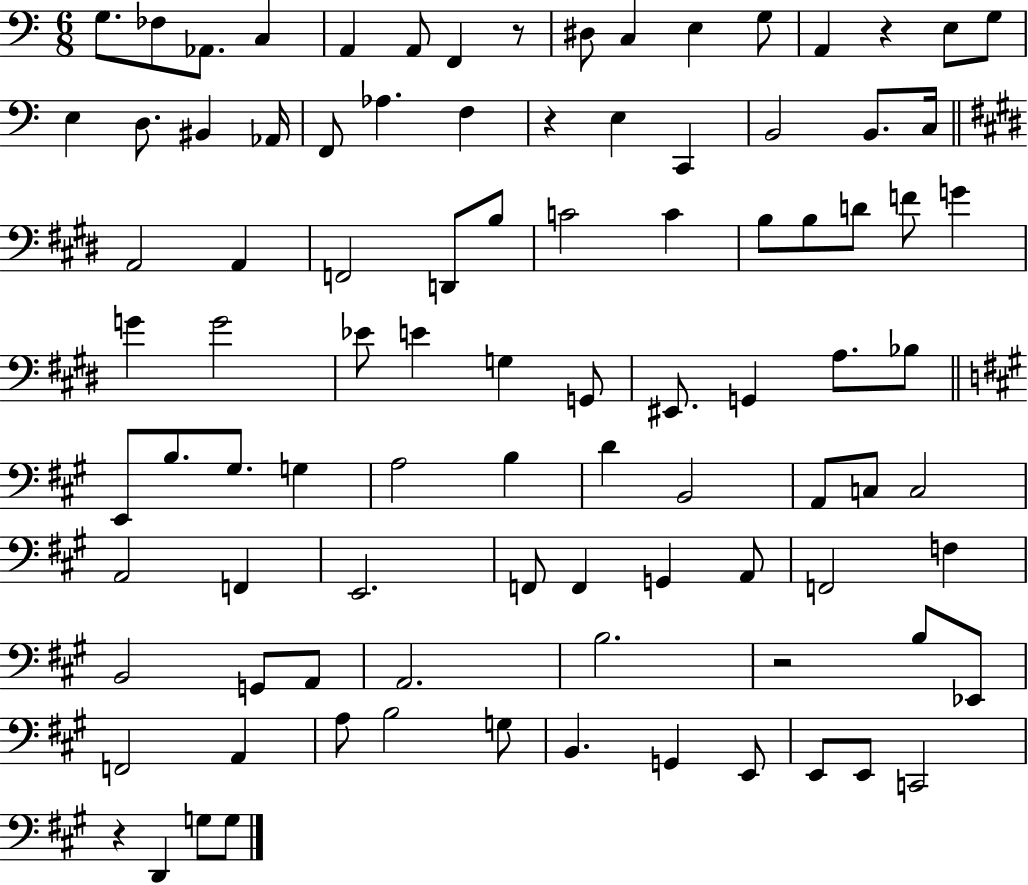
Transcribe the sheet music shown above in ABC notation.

X:1
T:
M:6/8
L:1/8
K:C clef=bass
G,3/2 _F, _A,,3/2 C,2 | A,,2 A,, F,,2 z | ^D, C,2 E,2 G, | A,,2 z2 E, G, |
E,2 D,3/2 ^B,,2 _A,,/2 | F,, _A,3 F,2 | z2 E,2 C,,2 | B,,4 B,,3/2 C,/2 ||
K:E clef=bass
A,,4 A,,2 | =F,,4 =D,, B, | =C4 =C2 | B, B, =D =F =G2 |
=G2 =G4 | _E =E2 =G,2 =G,, | ^E,,3/2 =G,,2 A,3/2 _B, ||
K:A clef=bass
E,, B,3/2 G,3/2 =G,2 | A,4 B,2 | D2 B,,4 | A,, =C, =C,4 |
A,,4 =F,,2 | E,,6 | =F,, =F,,2 =G,,2 A,, | =F,,4 =F,2 |
B,,4 =G,, A,, | A,,6 | B,6 | z4 B, _E,, |
=F,,4 A,,2 | A, B,4 =G, | B,,3 =G,,2 E,, | E,, E,, =C,,4 |
z2 D,,2 =G, =G, |]